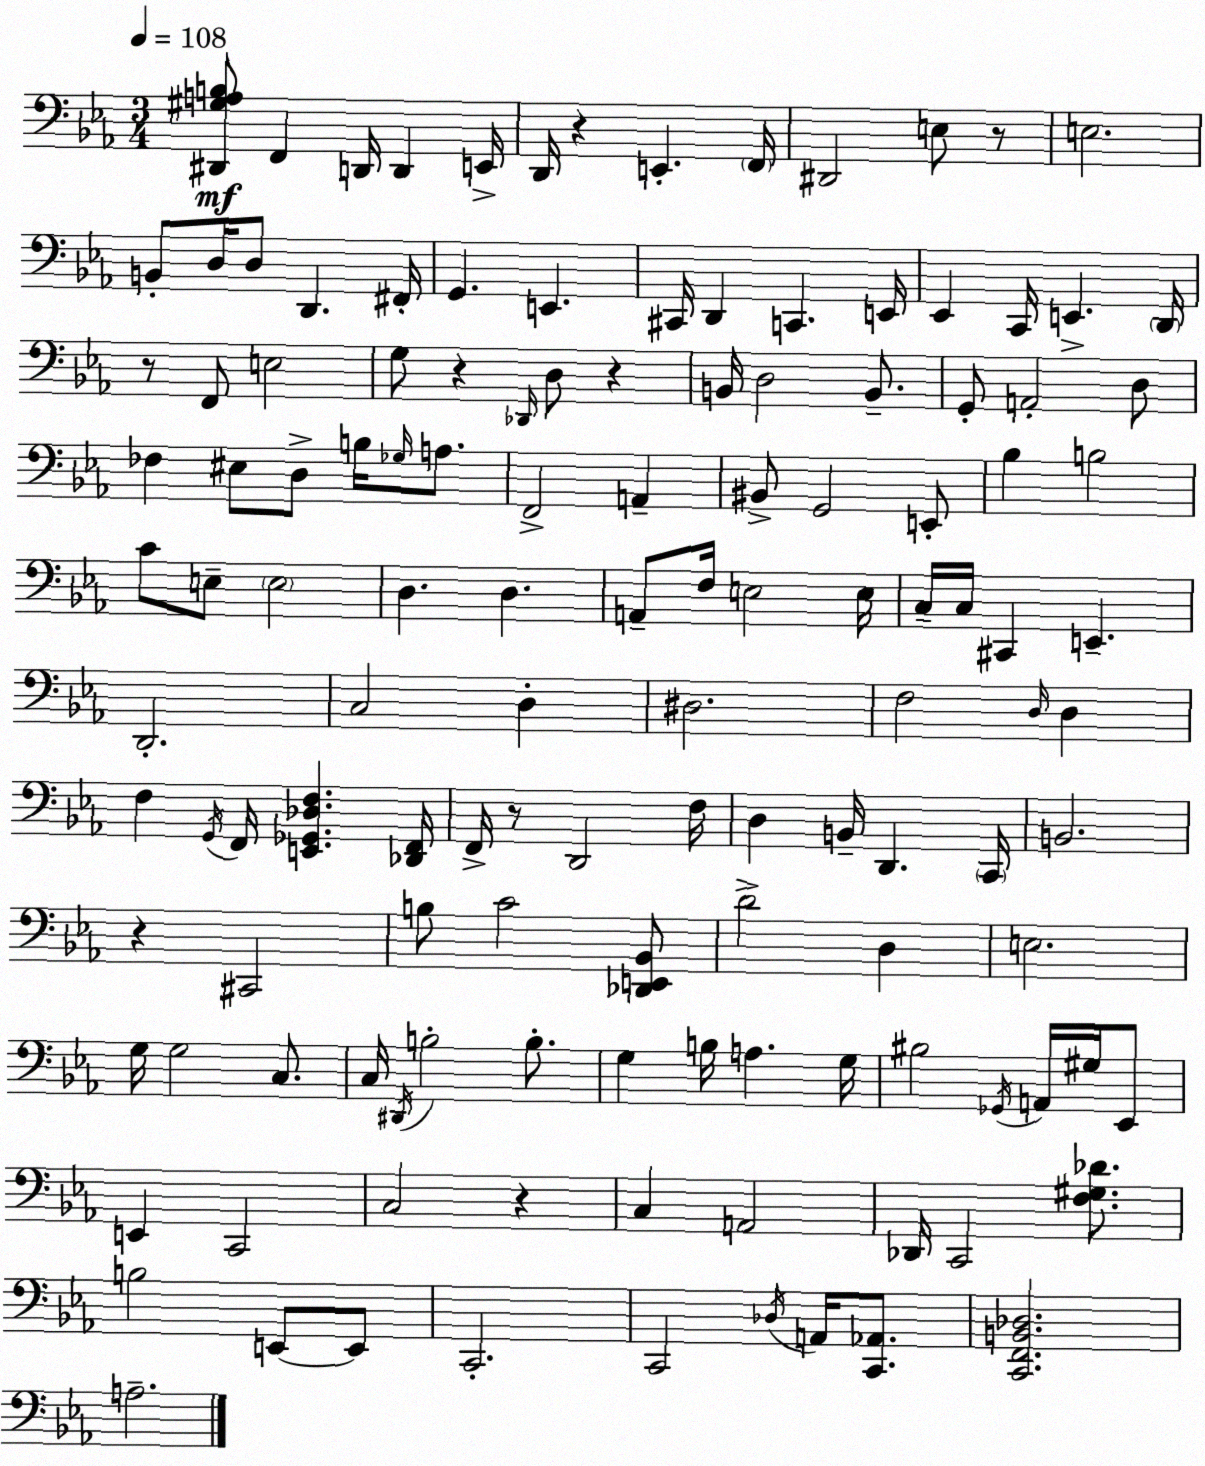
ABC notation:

X:1
T:
M:3/4
L:1/8
Q:1/4=108
K:Cm clef=bass
!mf![^D,,^G,=A,=B,] F,,2 =D,,/2 =D,,2 !accent!=E,,/2 | D,,/2 z2 .=E,,3 F,,/2 | ^D,,4 =E, z | =E,6 |
.=B,, D,/2 D, D,,3 .^F,,/2 | G,,3 =E,,3 | ^C,,/2 D,,2 =C,,3 =E,,/2 | E,,2 C,,/2 !accent!=E,,3 D,,/2 |
z F,, =E,4 | G, z2 {_D,,/2} =D, z2 | =B,,/2 D,4 !tenuto!=B,,3/2 | .G,, .=A,,4 D, |
_F,2 ^E, !accent!D, =B,/2 {_G,/2} =A,3/2 | !accent!F,,4 !tenuto!=A,,2 | !accent!^B,, G,,4 .=E,, | B,2 =B,4 |
C !tenuto!=E, =E,4 | D,3 D,3 | !tenuto!=A,, F,/2 =E,4 =E,/2 | !tenuto!C,/2 C,/2 ^C,,2 !tenuto!=E,,3 |
.D,,6 | C,4 .D,2 | ^D,6 | F,4 {D,/2} D,2 |
F,2 {/G,,/2} F,,/2 [=E,,_G,,_D,F,]3 [_D,,F,,]/2 | !accent!F,,/2 z D,,4 F,/2 | D,2 !tenuto!=B,,/2 D,,3 C,,/2 | =B,,6 |
z2 ^C,,4 | =B, C4 [_D,,=E,,_B,,] | !accent!D4 D,2 | =E,6 |
G,/2 G,4 C,3/2 | C,/2 {/^D,,/2} .=B,4 .=B,3/2 | G,2 =B,/2 =A,3 G,/2 | ^B,4 {/_G,,/2} =A,,/2 ^G,/2 E,, |
=E,,2 C,,4 | C,4 z2 | C,2 =A,,4 | _D,,/2 C,,4 [F,^G,_D]3/2 |
=B,4 =E,,- =E,, | .C,,6 | C,,4 {/_D,/2} =A,,/2 [C,,_A,,]3/2 | [C,,F,,=B,,_D,]6 |
!tenuto!=A,6 |]